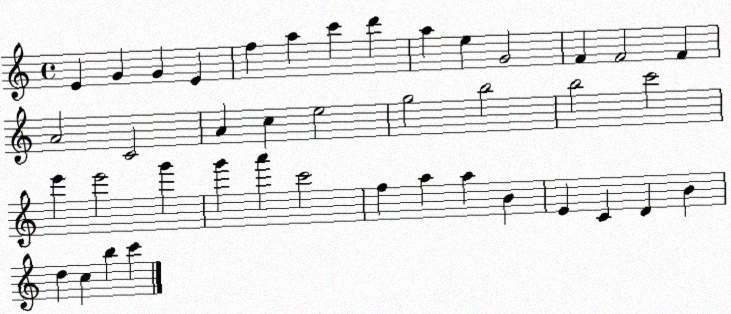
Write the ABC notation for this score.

X:1
T:
M:C
L:1/8
K:C
E2 G2 G2 E2 | f2 a2 c'2 d'2 | a2 e2 G4 | F2 F4 F2 |
A4 C4 | A2 c2 e4 | g4 b4 | b4 c'4 |
e'2 e'4 g'2 | g'2 a'2 c'4 | f2 a2 a2 B2 | E2 C2 D2 B2 |
d2 c2 b2 c'2 |]